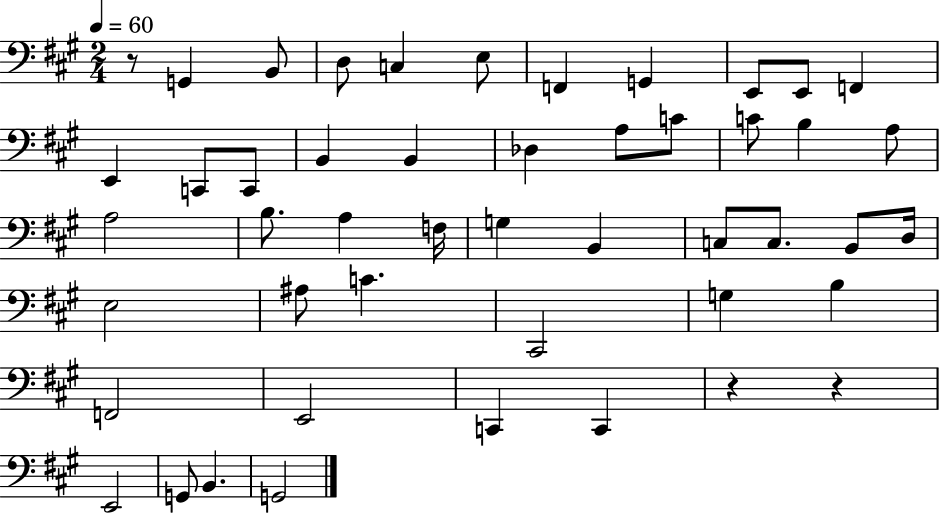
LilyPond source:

{
  \clef bass
  \numericTimeSignature
  \time 2/4
  \key a \major
  \tempo 4 = 60
  r8 g,4 b,8 | d8 c4 e8 | f,4 g,4 | e,8 e,8 f,4 | \break e,4 c,8 c,8 | b,4 b,4 | des4 a8 c'8 | c'8 b4 a8 | \break a2 | b8. a4 f16 | g4 b,4 | c8 c8. b,8 d16 | \break e2 | ais8 c'4. | cis,2 | g4 b4 | \break f,2 | e,2 | c,4 c,4 | r4 r4 | \break e,2 | g,8 b,4. | g,2 | \bar "|."
}